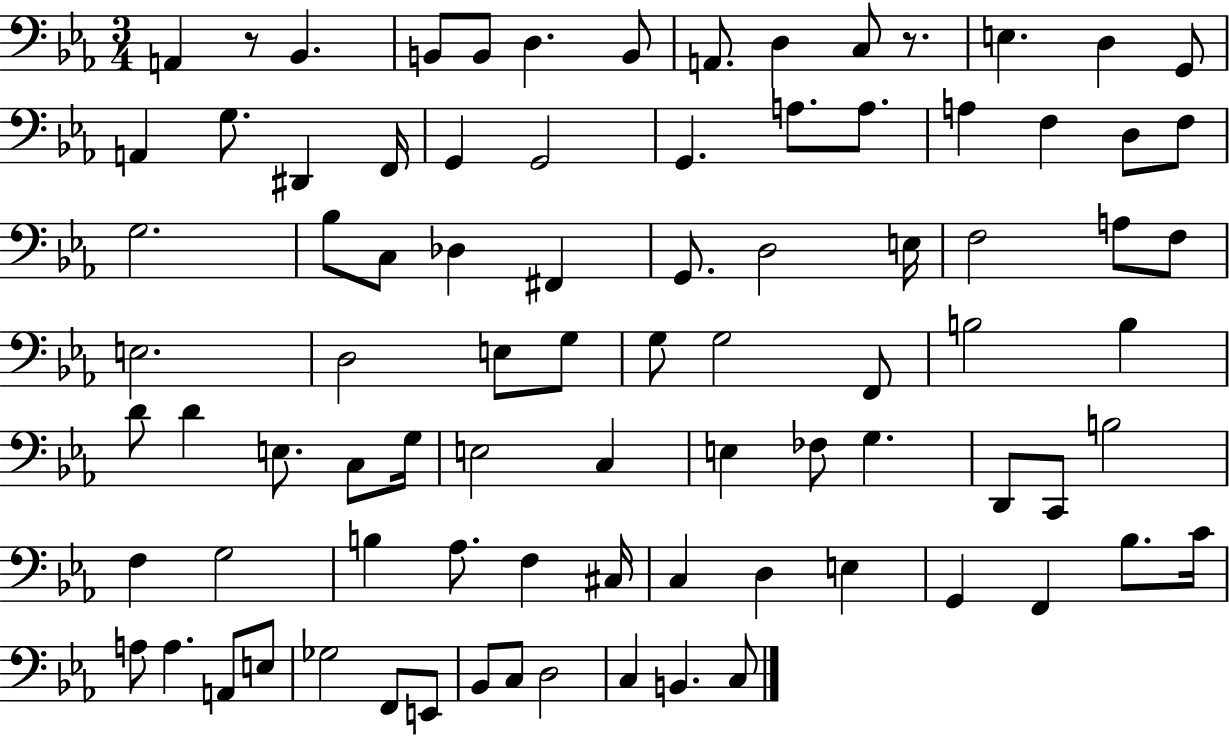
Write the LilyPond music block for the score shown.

{
  \clef bass
  \numericTimeSignature
  \time 3/4
  \key ees \major
  a,4 r8 bes,4. | b,8 b,8 d4. b,8 | a,8. d4 c8 r8. | e4. d4 g,8 | \break a,4 g8. dis,4 f,16 | g,4 g,2 | g,4. a8. a8. | a4 f4 d8 f8 | \break g2. | bes8 c8 des4 fis,4 | g,8. d2 e16 | f2 a8 f8 | \break e2. | d2 e8 g8 | g8 g2 f,8 | b2 b4 | \break d'8 d'4 e8. c8 g16 | e2 c4 | e4 fes8 g4. | d,8 c,8 b2 | \break f4 g2 | b4 aes8. f4 cis16 | c4 d4 e4 | g,4 f,4 bes8. c'16 | \break a8 a4. a,8 e8 | ges2 f,8 e,8 | bes,8 c8 d2 | c4 b,4. c8 | \break \bar "|."
}